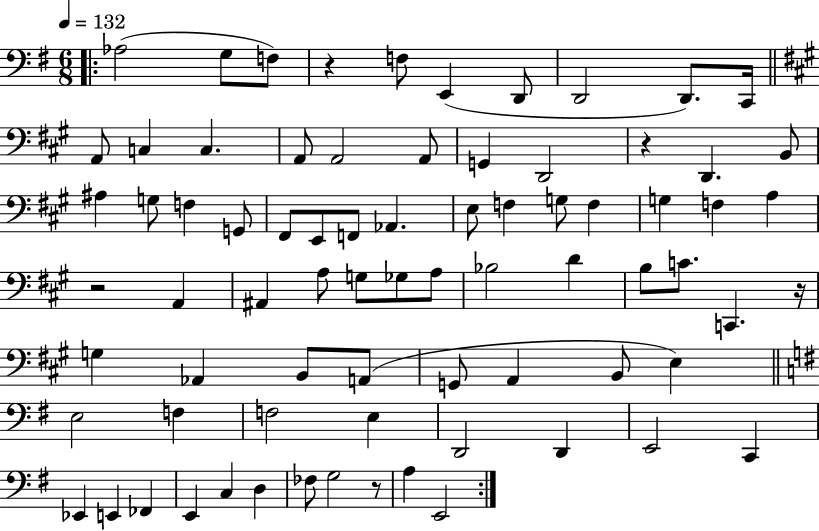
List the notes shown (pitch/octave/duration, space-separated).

Ab3/h G3/e F3/e R/q F3/e E2/q D2/e D2/h D2/e. C2/s A2/e C3/q C3/q. A2/e A2/h A2/e G2/q D2/h R/q D2/q. B2/e A#3/q G3/e F3/q G2/e F#2/e E2/e F2/e Ab2/q. E3/e F3/q G3/e F3/q G3/q F3/q A3/q R/h A2/q A#2/q A3/e G3/e Gb3/e A3/e Bb3/h D4/q B3/e C4/e. C2/q. R/s G3/q Ab2/q B2/e A2/e G2/e A2/q B2/e E3/q E3/h F3/q F3/h E3/q D2/h D2/q E2/h C2/q Eb2/q E2/q Fb2/q E2/q C3/q D3/q Fb3/e G3/h R/e A3/q E2/h